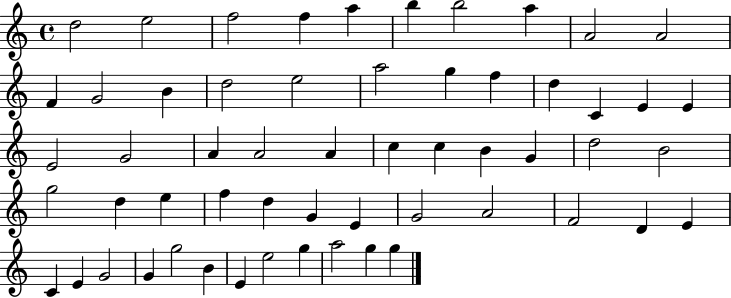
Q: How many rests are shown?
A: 0